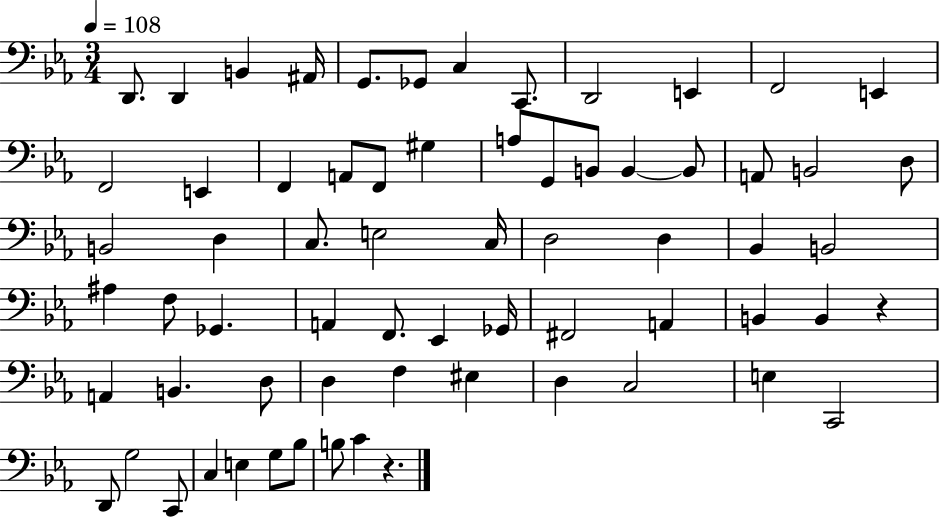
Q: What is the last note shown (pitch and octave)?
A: C4